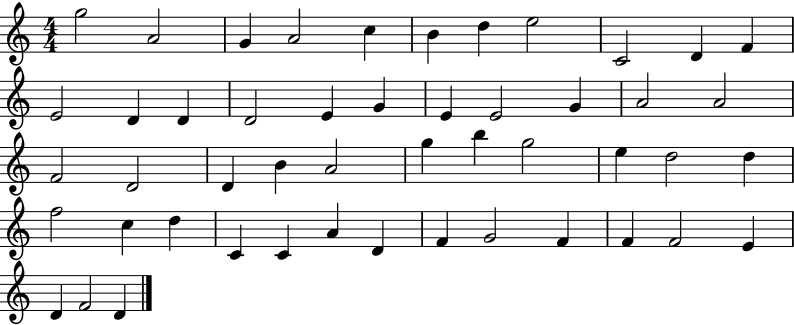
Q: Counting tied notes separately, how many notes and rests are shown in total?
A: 49